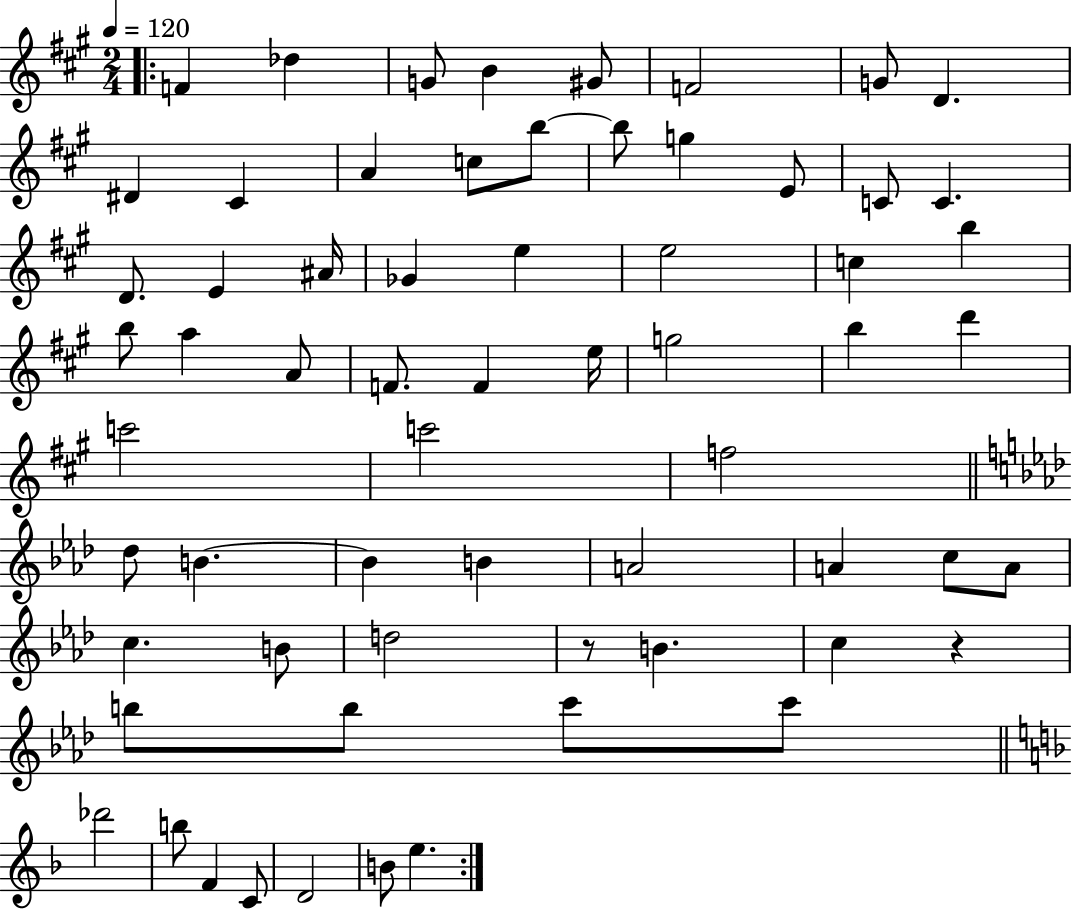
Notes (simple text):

F4/q Db5/q G4/e B4/q G#4/e F4/h G4/e D4/q. D#4/q C#4/q A4/q C5/e B5/e B5/e G5/q E4/e C4/e C4/q. D4/e. E4/q A#4/s Gb4/q E5/q E5/h C5/q B5/q B5/e A5/q A4/e F4/e. F4/q E5/s G5/h B5/q D6/q C6/h C6/h F5/h Db5/e B4/q. B4/q B4/q A4/h A4/q C5/e A4/e C5/q. B4/e D5/h R/e B4/q. C5/q R/q B5/e B5/e C6/e C6/e Db6/h B5/e F4/q C4/e D4/h B4/e E5/q.